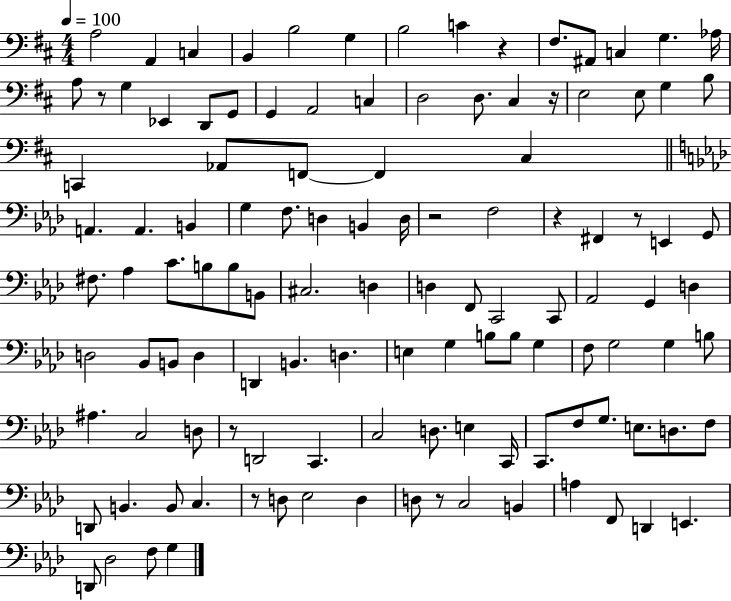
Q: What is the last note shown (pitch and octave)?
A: G3